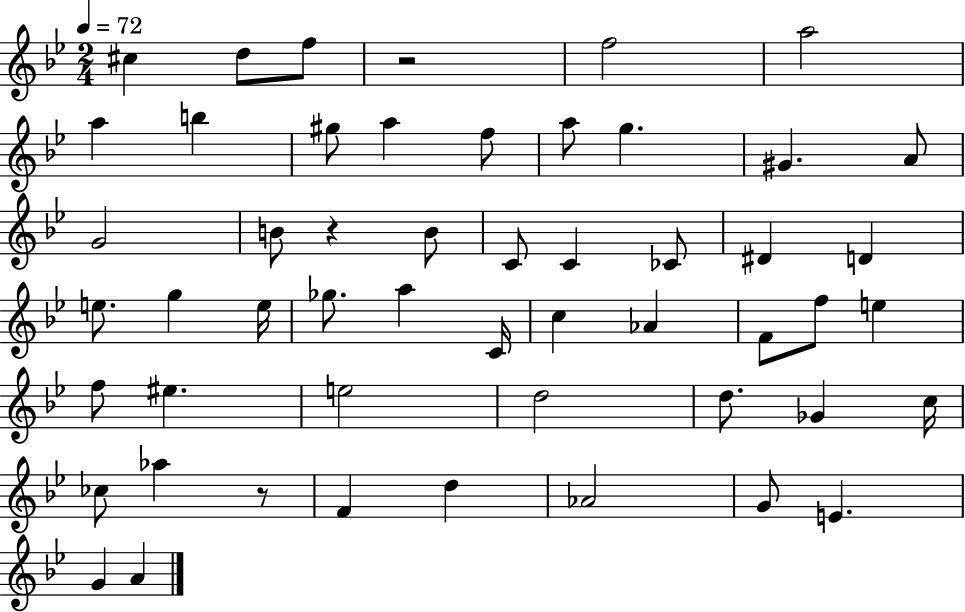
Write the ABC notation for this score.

X:1
T:
M:2/4
L:1/8
Q:1/4=72
K:Bb
^c2 d f | z4 | f4 | a4 |
a2 =b2 | ^g a2 f | a g3 | ^G3 A |
G4 | =B z2 =B | C C2 _C | ^D2 =D2 |
=e3/2 g2 =e/2 | _g3/2 a2 C/2 | c2 _A2 | F f =e2 |
f ^e3 | =e4 | d4 | d3/2 _G2 c/2 |
_c _a2 z | F2 d2 | _A4 | G =E3 |
G2 A2 |]